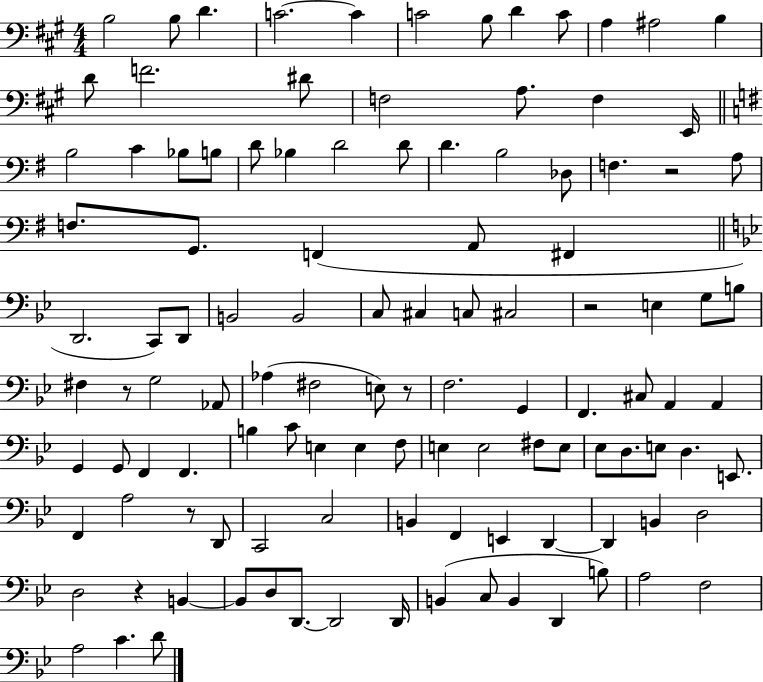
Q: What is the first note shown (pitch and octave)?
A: B3